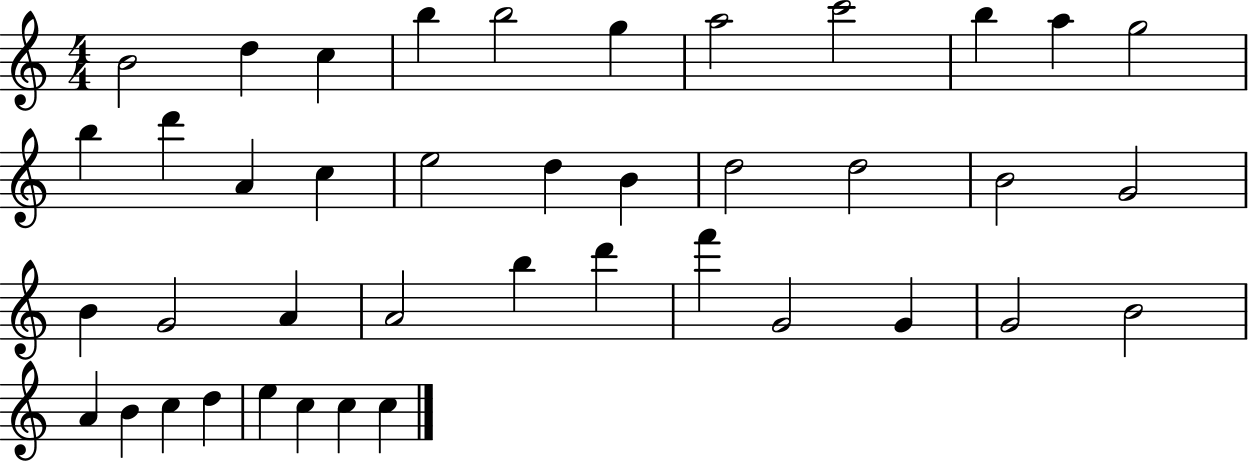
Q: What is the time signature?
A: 4/4